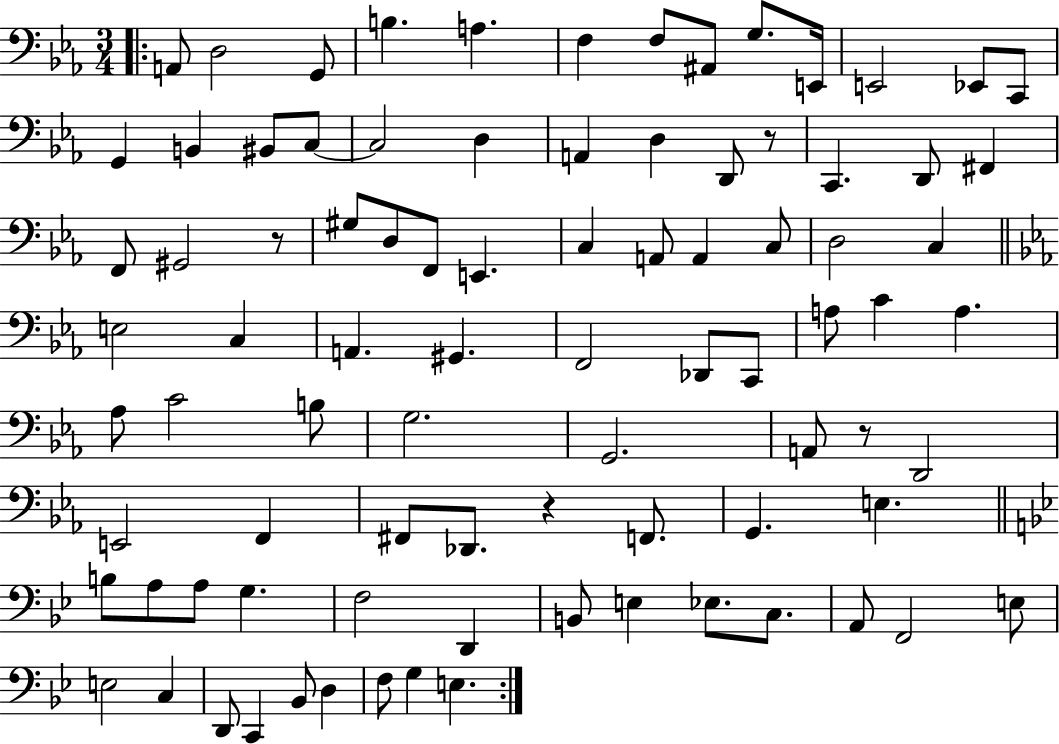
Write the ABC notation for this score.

X:1
T:
M:3/4
L:1/8
K:Eb clef=bass
|: =A,, D,4 G,, | =B,3 =A,3 | F,2 F, ^A,, G,3/2 =E,,/2 | =E,,4 _E,, C,, |
G,,2 =B,,2 ^B,, C,- | C,4 D,2 | =A,,2 D,2 D,, z | C,,3 D,, ^F,,2 |
F,, ^G,,4 z | ^G, D, F,, =E,,3 | C,2 =A,, =A,,2 C, | D,4 C,2 ||
K:Cm clef=bass
=E,4 C,2 | =A,,3 ^G,,3 | F,,4 _D,, C,, | =A, C2 =A,3 |
A, C4 =B, | G,6 | G,,6 | =A,, z D,,4 |
=E,,4 F,,2 | ^F,, _D,,3/2 z2 =F,,3/2 | G,,3 =E,3 ||
K:Bb clef=bass
=B, A, A, G,3 | F,4 D,,2 | =B,, =E,2 _E,3/2 C,3/2 | A,, F,,4 =E, |
=E,4 C,2 | D,, C,,2 B,, D,2 | F, G,2 =E,3 :|